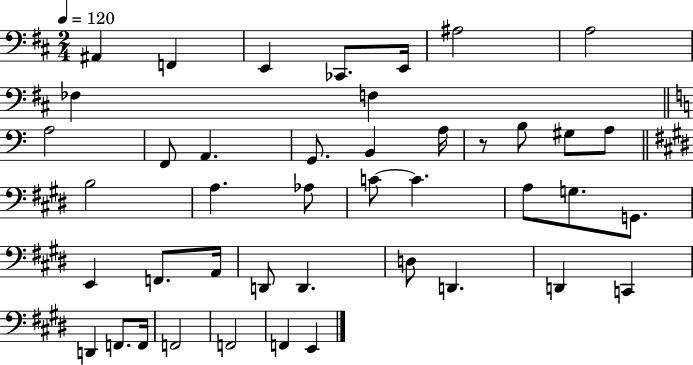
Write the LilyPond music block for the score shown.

{
  \clef bass
  \numericTimeSignature
  \time 2/4
  \key d \major
  \tempo 4 = 120
  ais,4 f,4 | e,4 ces,8. e,16 | ais2 | a2 | \break fes4 f4 | \bar "||" \break \key a \minor a2 | f,8 a,4. | g,8. b,4 a16 | r8 b8 gis8 a8 | \break \bar "||" \break \key e \major b2 | a4. aes8 | c'8~ c'4. | a8 g8. g,8. | \break e,4 f,8. a,16 | d,8 d,4. | d8 d,4. | d,4 c,4 | \break d,4 f,8. f,16 | f,2 | f,2 | f,4 e,4 | \break \bar "|."
}